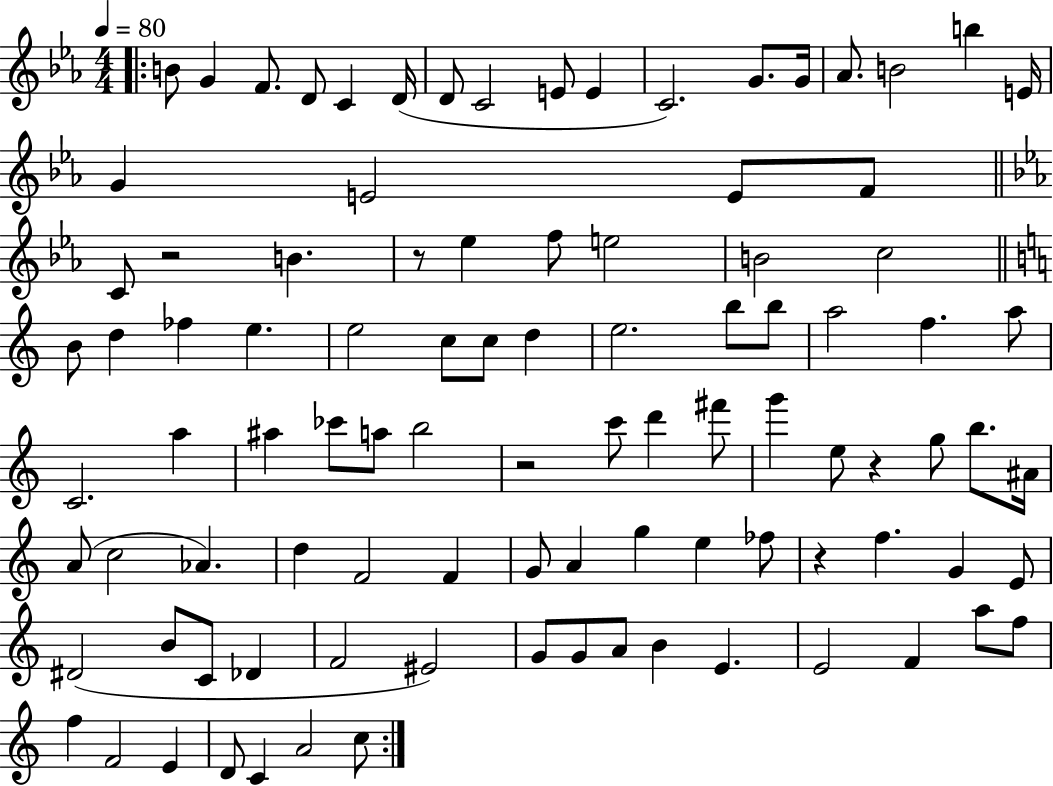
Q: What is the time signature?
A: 4/4